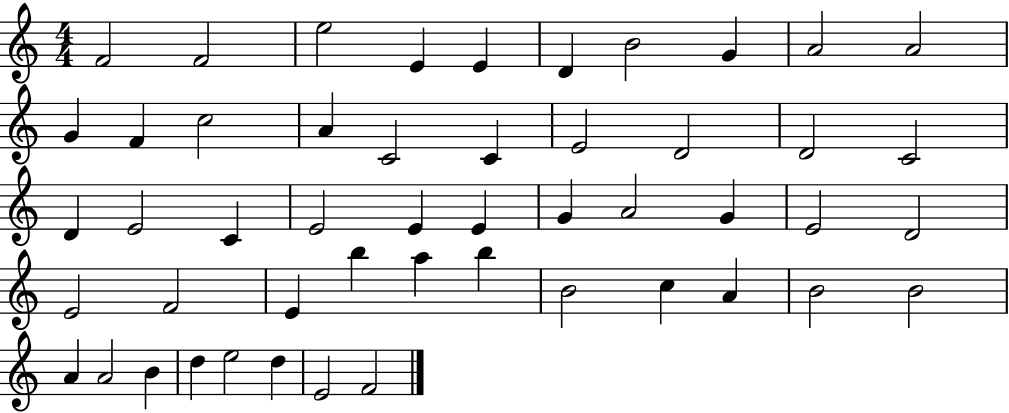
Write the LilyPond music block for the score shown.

{
  \clef treble
  \numericTimeSignature
  \time 4/4
  \key c \major
  f'2 f'2 | e''2 e'4 e'4 | d'4 b'2 g'4 | a'2 a'2 | \break g'4 f'4 c''2 | a'4 c'2 c'4 | e'2 d'2 | d'2 c'2 | \break d'4 e'2 c'4 | e'2 e'4 e'4 | g'4 a'2 g'4 | e'2 d'2 | \break e'2 f'2 | e'4 b''4 a''4 b''4 | b'2 c''4 a'4 | b'2 b'2 | \break a'4 a'2 b'4 | d''4 e''2 d''4 | e'2 f'2 | \bar "|."
}